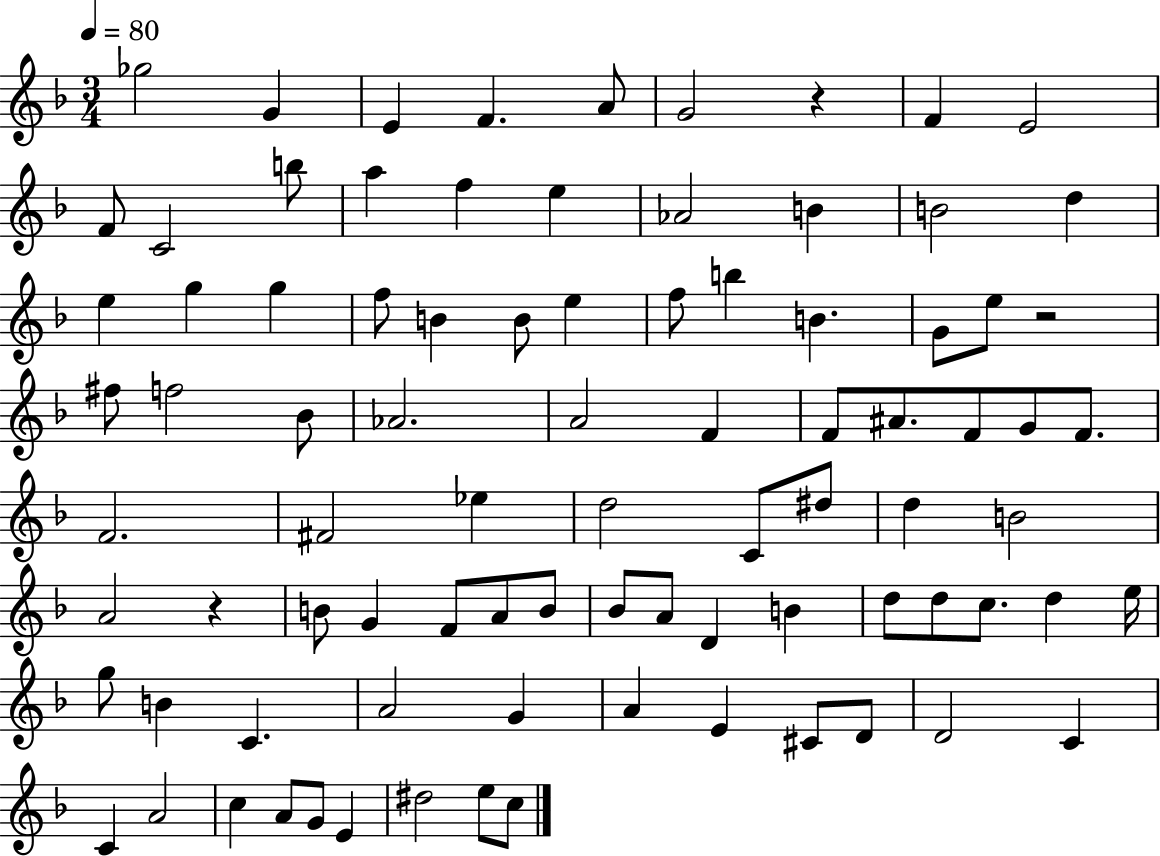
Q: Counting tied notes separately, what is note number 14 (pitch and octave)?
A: E5